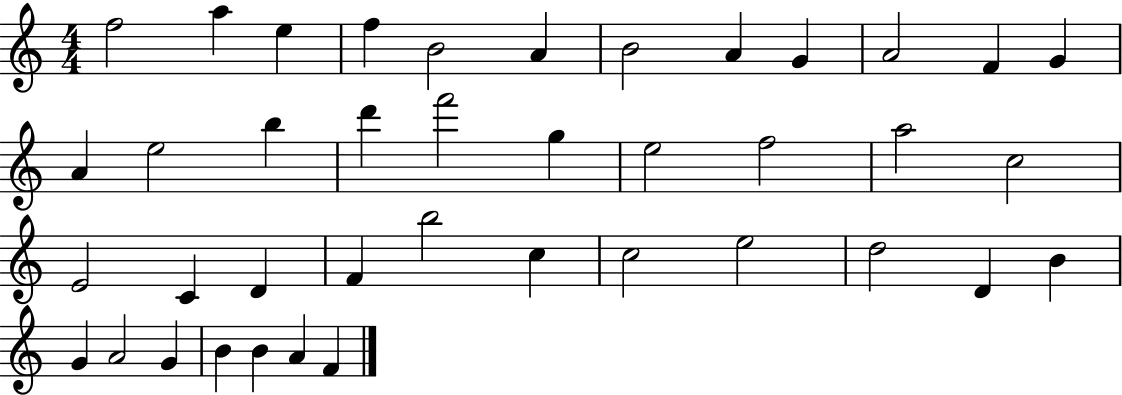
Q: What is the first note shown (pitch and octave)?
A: F5